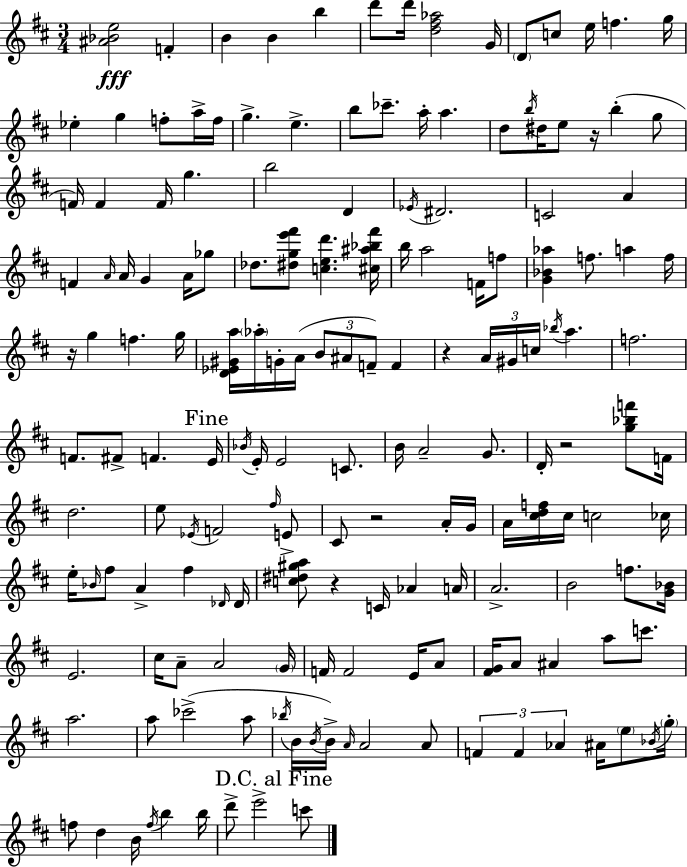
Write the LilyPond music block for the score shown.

{
  \clef treble
  \numericTimeSignature
  \time 3/4
  \key d \major
  <ais' bes' e''>2\fff f'4-. | b'4 b'4 b''4 | d'''8 d'''16 <d'' fis'' aes''>2 g'16 | \parenthesize d'8 c''8 e''16 f''4. g''16 | \break ees''4-. g''4 f''8-. a''16-> f''16 | g''4.-> e''4.-> | b''8 ces'''8.-- a''16-. a''4. | d''8 \acciaccatura { b''16 } dis''16 e''8 r16 b''4-.( g''8 | \break f'16) f'4 f'16 g''4. | b''2 d'4 | \acciaccatura { ees'16 } dis'2. | c'2 a'4 | \break f'4 \grace { a'16 } a'16 g'4 a'16 ges''8 | des''8. <dis'' g'' e''' fis'''>8 <c'' e'' d'''>4. <cis'' ais'' bes'' fis'''>16 | b''16 a''2 f'16 f''8 | <g' bes' aes''>4 f''8. a''4 f''16 | \break r16 g''4 f''4. g''16 | <d' ees' gis' a''>16 \parenthesize aes''16-. g'16-. a'16( \tuplet 3/2 { b'8 ais'8 f'8--) } f'4 | r4 \tuplet 3/2 { a'16 gis'16 c''16 } \acciaccatura { bes''16 } a''4. | f''2. | \break f'8. fis'8-> f'4. e'16 | \once \override Score.RehearsalMark.break-visibility = #begin-of-line-invisible \once \override Score.RehearsalMark.self-alignment-X = #RIGHT \mark "Fine" \acciaccatura { bes'16 } e'16-. e'2 c'8. | b'16 a'2-- g'8. | d'16-. r2 <g'' bes'' f'''>8 f'16 | \break d''2. | e''8 \acciaccatura { ees'16 } f'2 \grace { fis''16 } e'8-> | cis'8 r2 a'16-. g'16 | a'16 <cis'' d'' f''>16 cis''16 c''2 ces''16 | \break e''16-. \grace { bes'16 } fis''8 a'4-> fis''4 \grace { des'16 } des'16 | <c'' dis'' gis'' a''>8 r4 c'16 aes'4 a'16 | a'2.-> | b'2 f''8. <g' bes'>16 | \break e'2. | cis''16 a'8-- a'2 \parenthesize g'16 | f'16 f'2 e'16 a'8 | <fis' g'>16 a'8 ais'4 a''8 c'''8. | \break a''2. | a''8 ces'''2->( a''8 | \acciaccatura { bes''16 } b'16 \acciaccatura { b'16 }) b'16-> \grace { a'16 } a'2 a'8 | \tuplet 3/2 { f'4 f'4 aes'4 } ais'16 \parenthesize e''8 \acciaccatura { bes'16 } \parenthesize g''16-. | \break f''8 d''4 b'16 \acciaccatura { f''16 } b''4 b''16 | d'''8-> e'''2-> c'''8 | \once \override Score.RehearsalMark.break-visibility = #begin-of-line-invisible \once \override Score.RehearsalMark.self-alignment-X = #RIGHT \mark "D.C. al Fine" \bar "|."
}